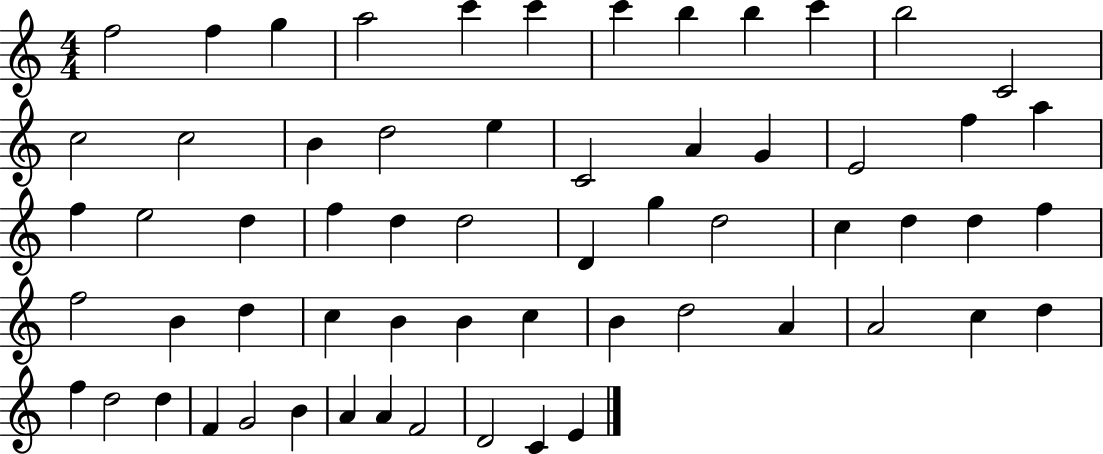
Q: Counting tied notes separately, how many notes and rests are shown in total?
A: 61